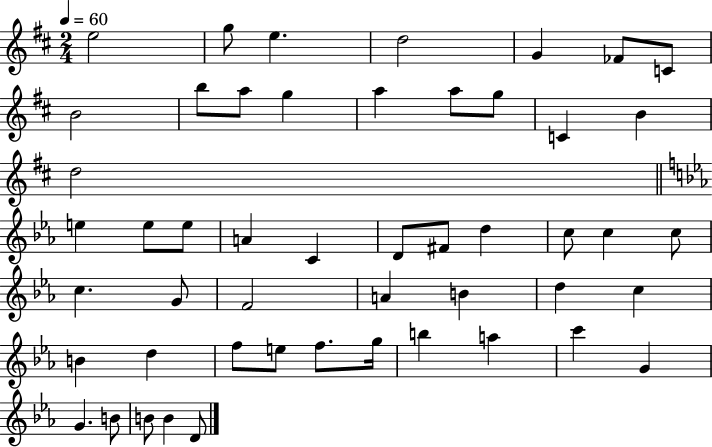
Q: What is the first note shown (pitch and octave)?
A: E5